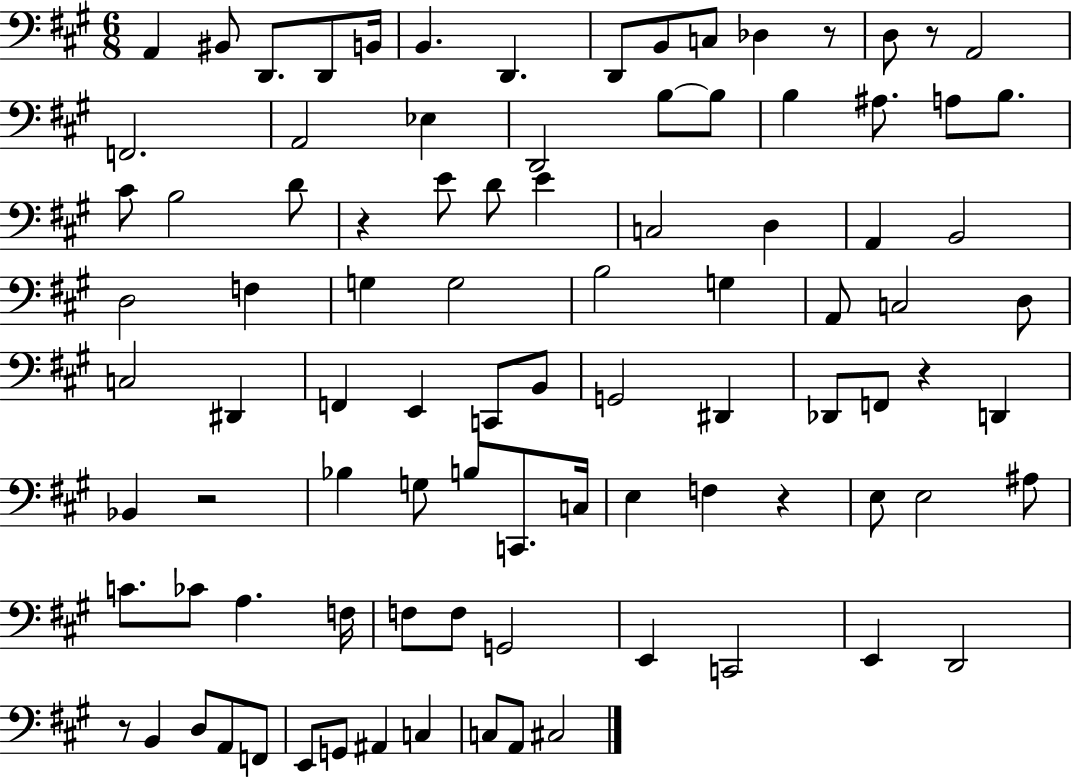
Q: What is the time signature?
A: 6/8